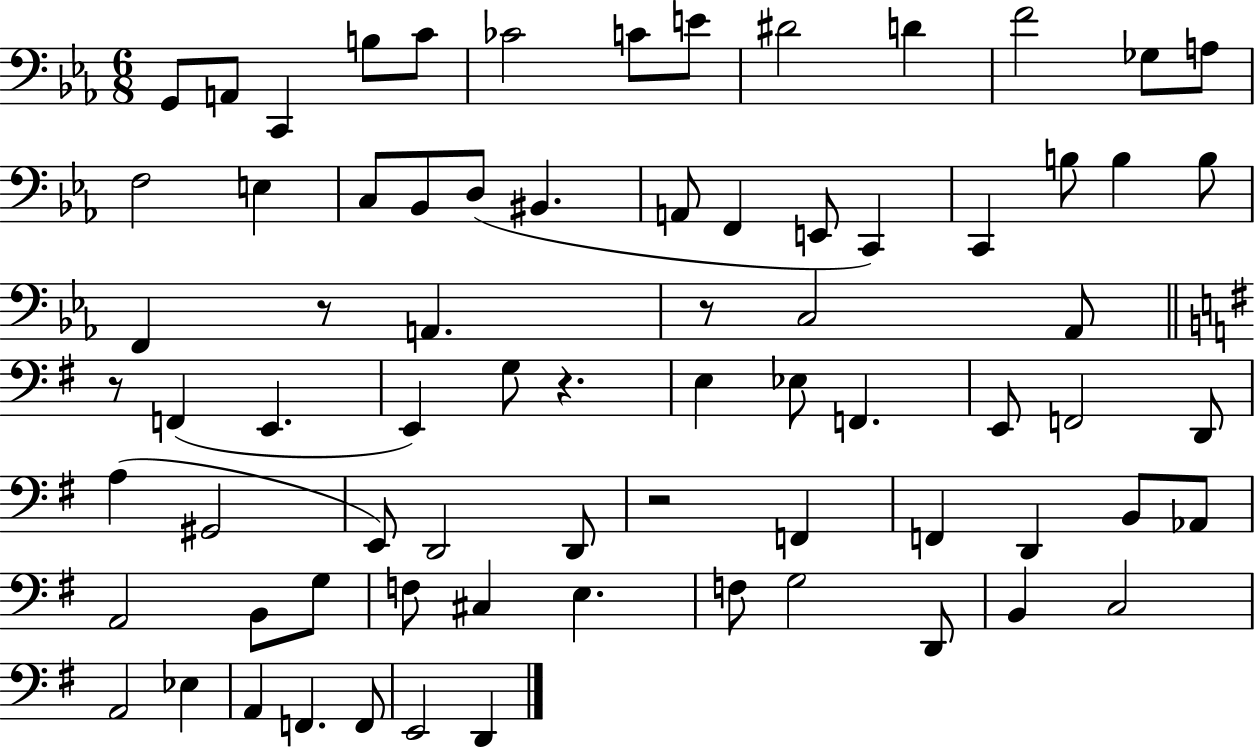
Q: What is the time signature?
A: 6/8